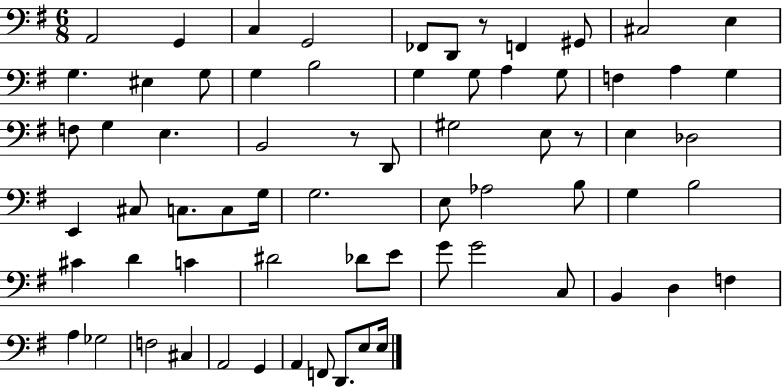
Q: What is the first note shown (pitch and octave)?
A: A2